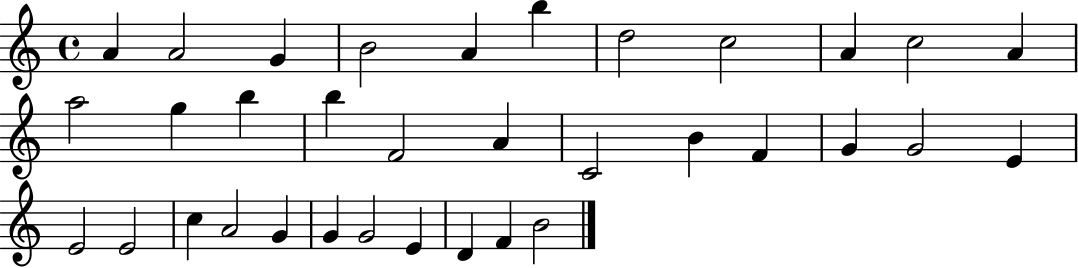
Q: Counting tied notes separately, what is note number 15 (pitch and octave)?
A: B5